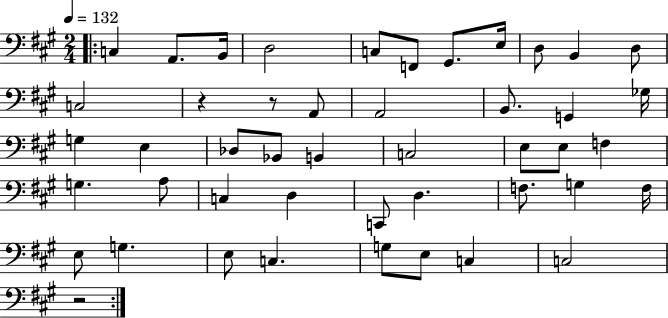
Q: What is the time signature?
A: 2/4